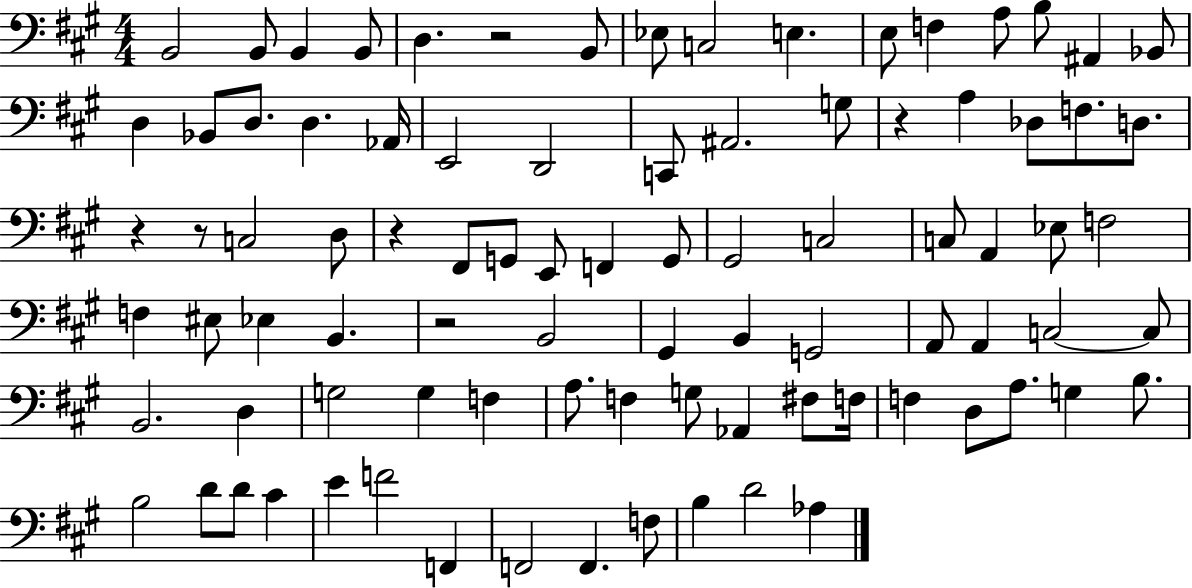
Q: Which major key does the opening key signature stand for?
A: A major